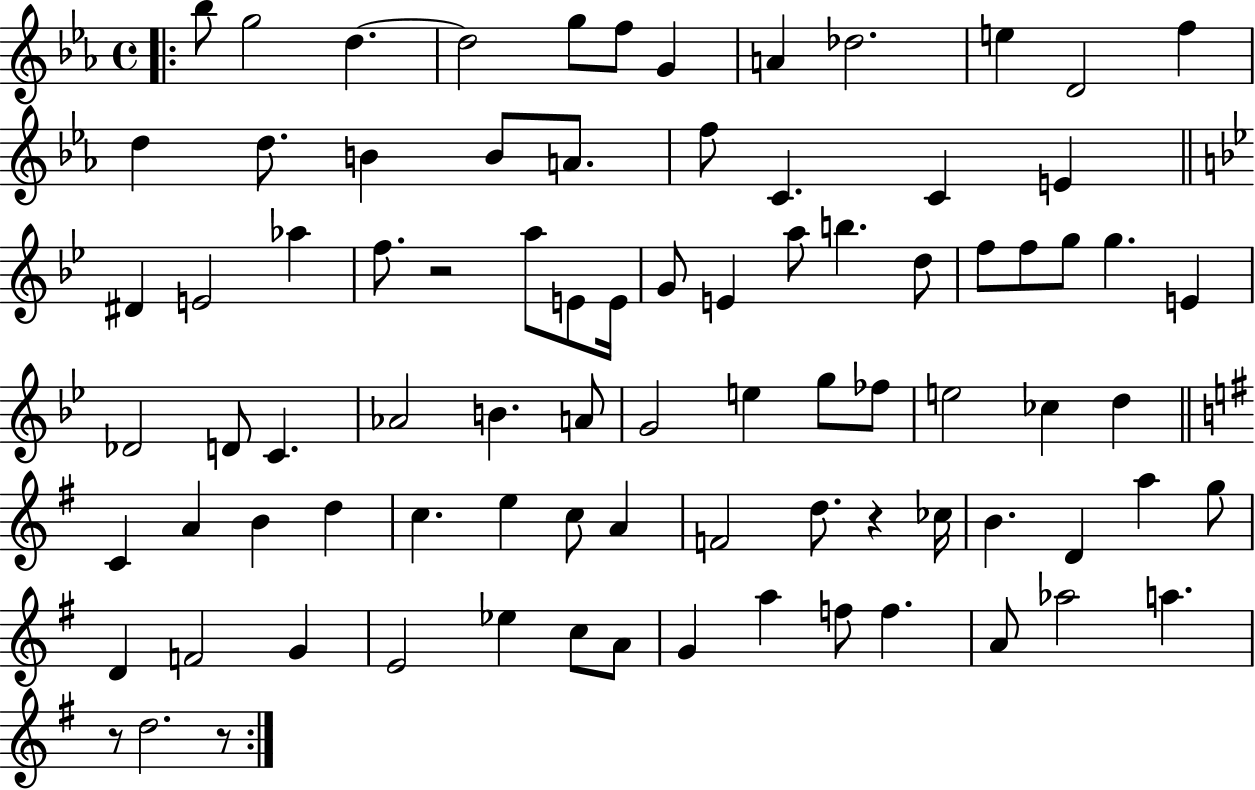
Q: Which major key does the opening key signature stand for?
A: Eb major